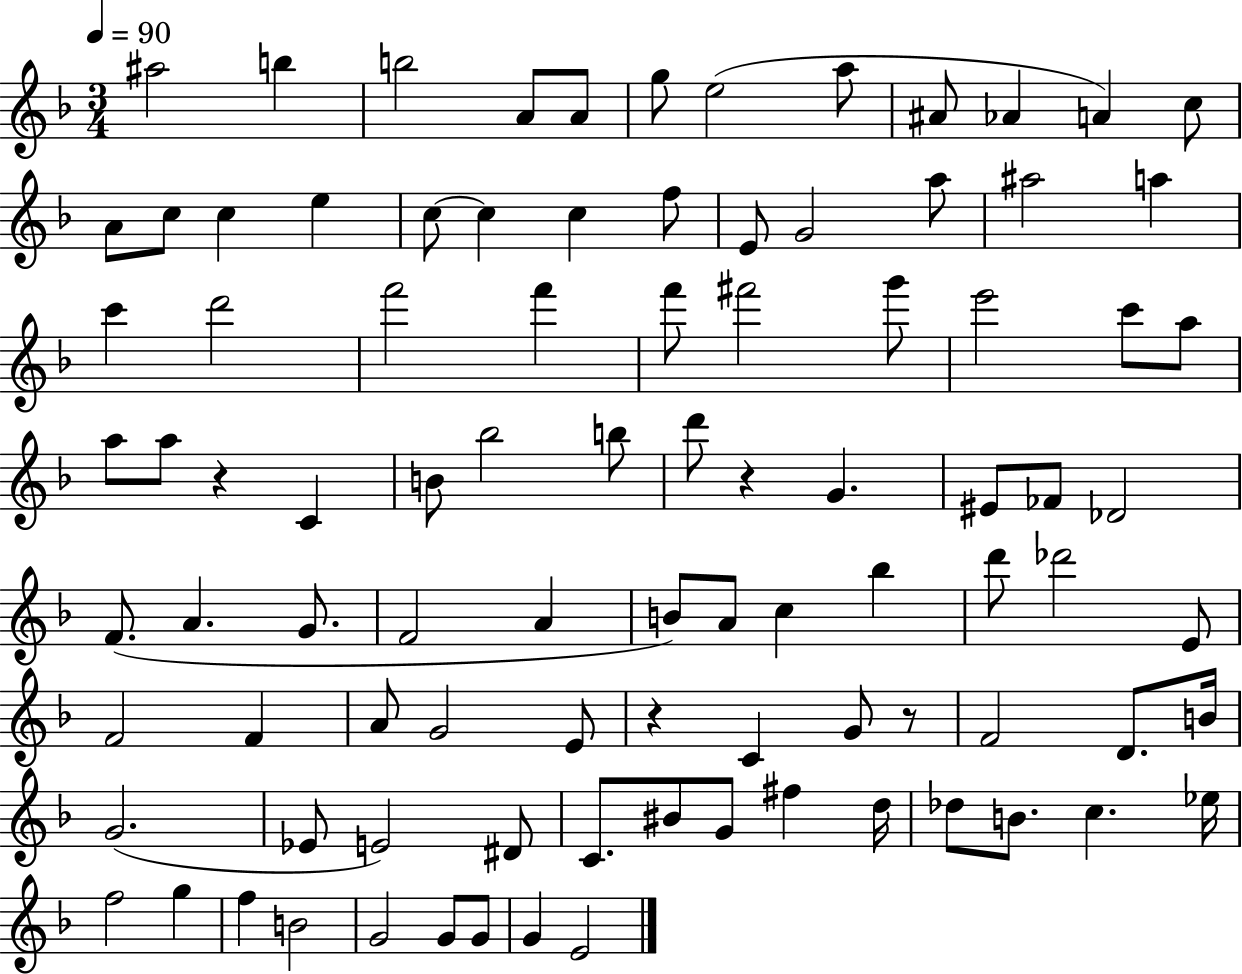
{
  \clef treble
  \numericTimeSignature
  \time 3/4
  \key f \major
  \tempo 4 = 90
  ais''2 b''4 | b''2 a'8 a'8 | g''8 e''2( a''8 | ais'8 aes'4 a'4) c''8 | \break a'8 c''8 c''4 e''4 | c''8~ c''4 c''4 f''8 | e'8 g'2 a''8 | ais''2 a''4 | \break c'''4 d'''2 | f'''2 f'''4 | f'''8 fis'''2 g'''8 | e'''2 c'''8 a''8 | \break a''8 a''8 r4 c'4 | b'8 bes''2 b''8 | d'''8 r4 g'4. | eis'8 fes'8 des'2 | \break f'8.( a'4. g'8. | f'2 a'4 | b'8) a'8 c''4 bes''4 | d'''8 des'''2 e'8 | \break f'2 f'4 | a'8 g'2 e'8 | r4 c'4 g'8 r8 | f'2 d'8. b'16 | \break g'2.( | ees'8 e'2) dis'8 | c'8. bis'8 g'8 fis''4 d''16 | des''8 b'8. c''4. ees''16 | \break f''2 g''4 | f''4 b'2 | g'2 g'8 g'8 | g'4 e'2 | \break \bar "|."
}